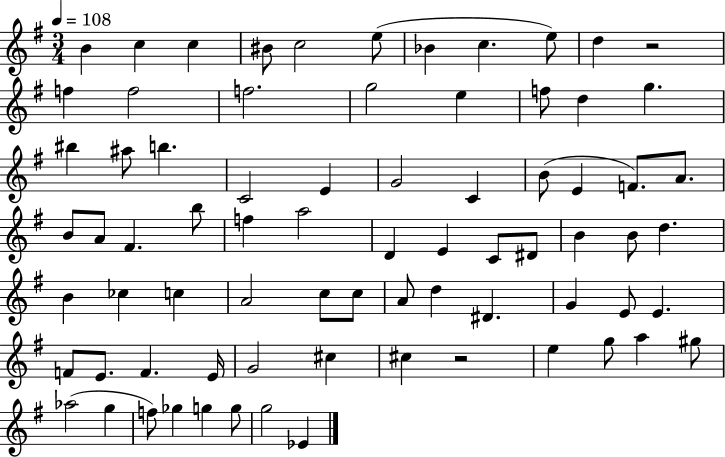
B4/q C5/q C5/q B#4/e C5/h E5/e Bb4/q C5/q. E5/e D5/q R/h F5/q F5/h F5/h. G5/h E5/q F5/e D5/q G5/q. B#5/q A#5/e B5/q. C4/h E4/q G4/h C4/q B4/e E4/q F4/e. A4/e. B4/e A4/e F#4/q. B5/e F5/q A5/h D4/q E4/q C4/e D#4/e B4/q B4/e D5/q. B4/q Cb5/q C5/q A4/h C5/e C5/e A4/e D5/q D#4/q. G4/q E4/e E4/q. F4/e E4/e. F4/q. E4/s G4/h C#5/q C#5/q R/h E5/q G5/e A5/q G#5/e Ab5/h G5/q F5/e Gb5/q G5/q G5/e G5/h Eb4/q